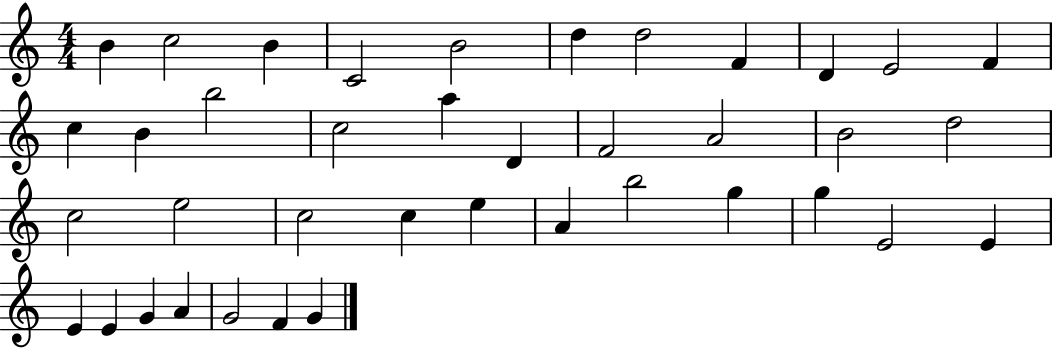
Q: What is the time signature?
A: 4/4